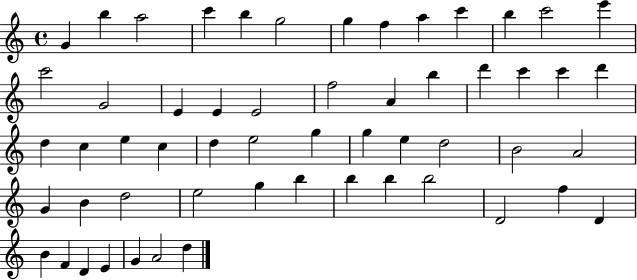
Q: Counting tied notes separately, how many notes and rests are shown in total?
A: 56